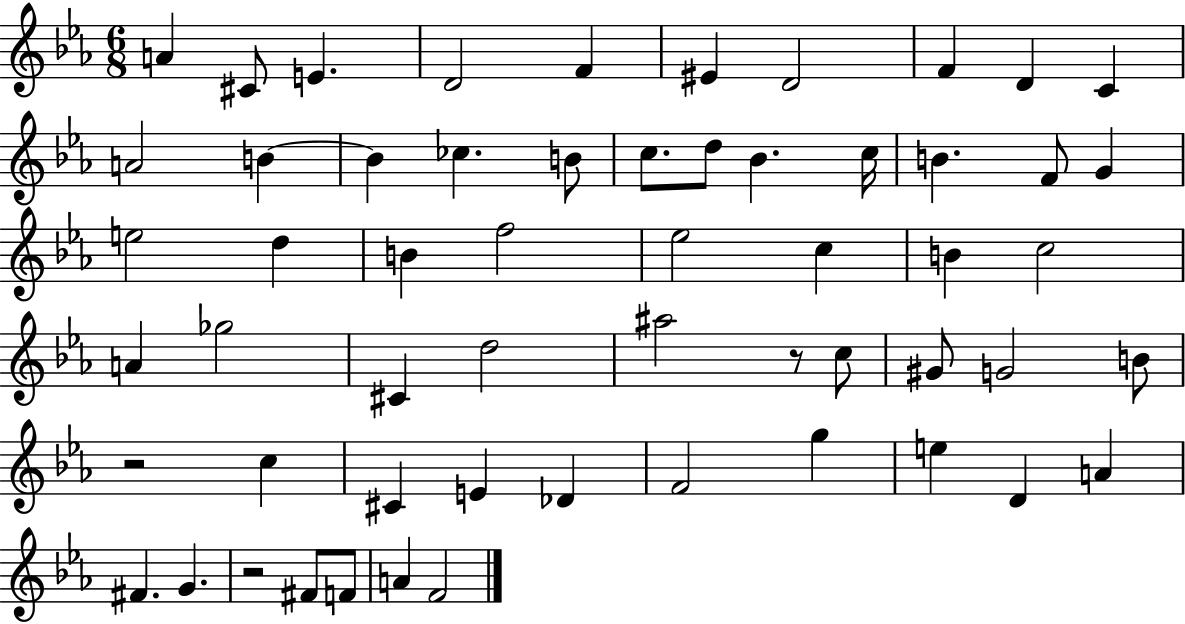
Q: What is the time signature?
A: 6/8